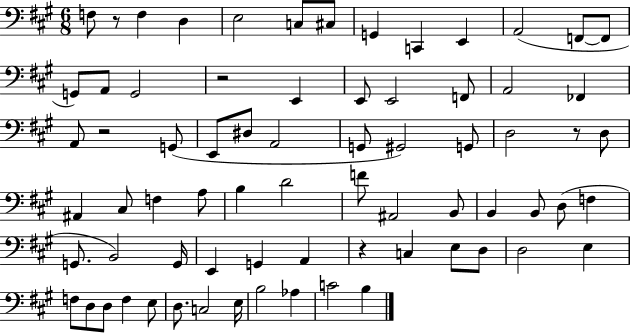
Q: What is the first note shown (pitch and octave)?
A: F3